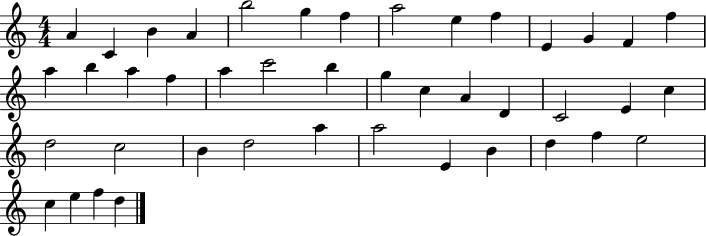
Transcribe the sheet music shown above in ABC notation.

X:1
T:
M:4/4
L:1/8
K:C
A2 C2 B2 A2 | b4 g2 f2 | a4 e2 f2 | E2 G2 F2 f2 |
a2 b2 a2 f2 | a2 c'4 b2 | g2 c2 A2 D2 | C4 E2 c2 |
d4 c4 | B2 d4 a2 | a4 E2 B2 | d2 f2 e4 |
c2 e2 f2 d2 |]